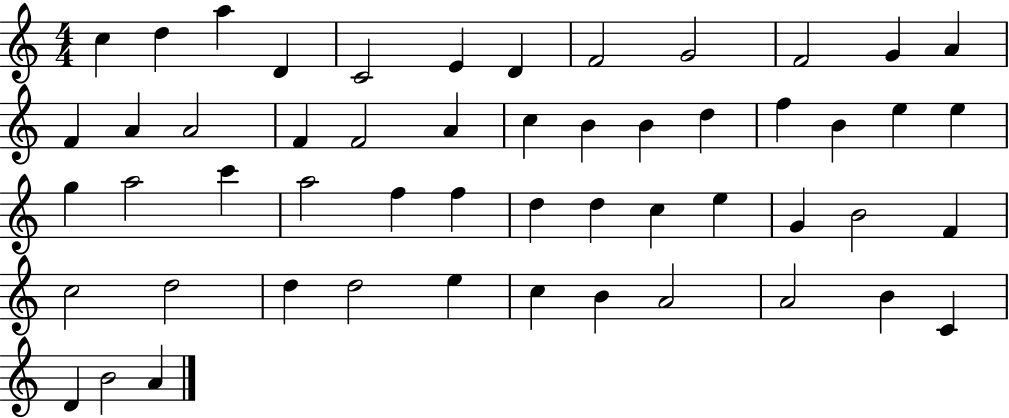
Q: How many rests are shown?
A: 0